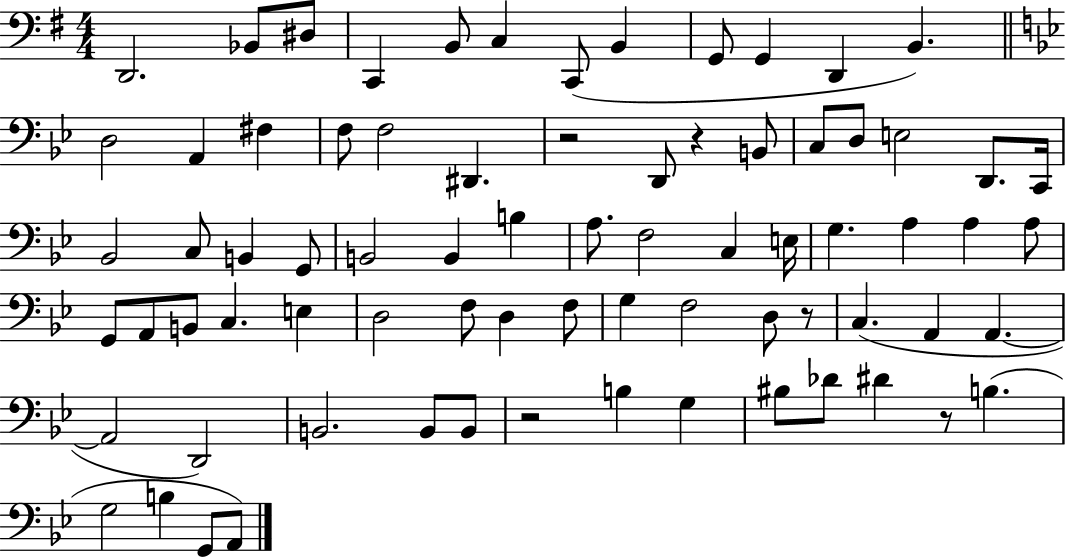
D2/h. Bb2/e D#3/e C2/q B2/e C3/q C2/e B2/q G2/e G2/q D2/q B2/q. D3/h A2/q F#3/q F3/e F3/h D#2/q. R/h D2/e R/q B2/e C3/e D3/e E3/h D2/e. C2/s Bb2/h C3/e B2/q G2/e B2/h B2/q B3/q A3/e. F3/h C3/q E3/s G3/q. A3/q A3/q A3/e G2/e A2/e B2/e C3/q. E3/q D3/h F3/e D3/q F3/e G3/q F3/h D3/e R/e C3/q. A2/q A2/q. A2/h D2/h B2/h. B2/e B2/e R/h B3/q G3/q B#3/e Db4/e D#4/q R/e B3/q. G3/h B3/q G2/e A2/e